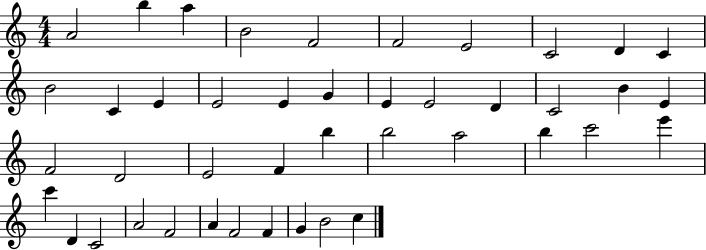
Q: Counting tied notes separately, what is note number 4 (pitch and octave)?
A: B4